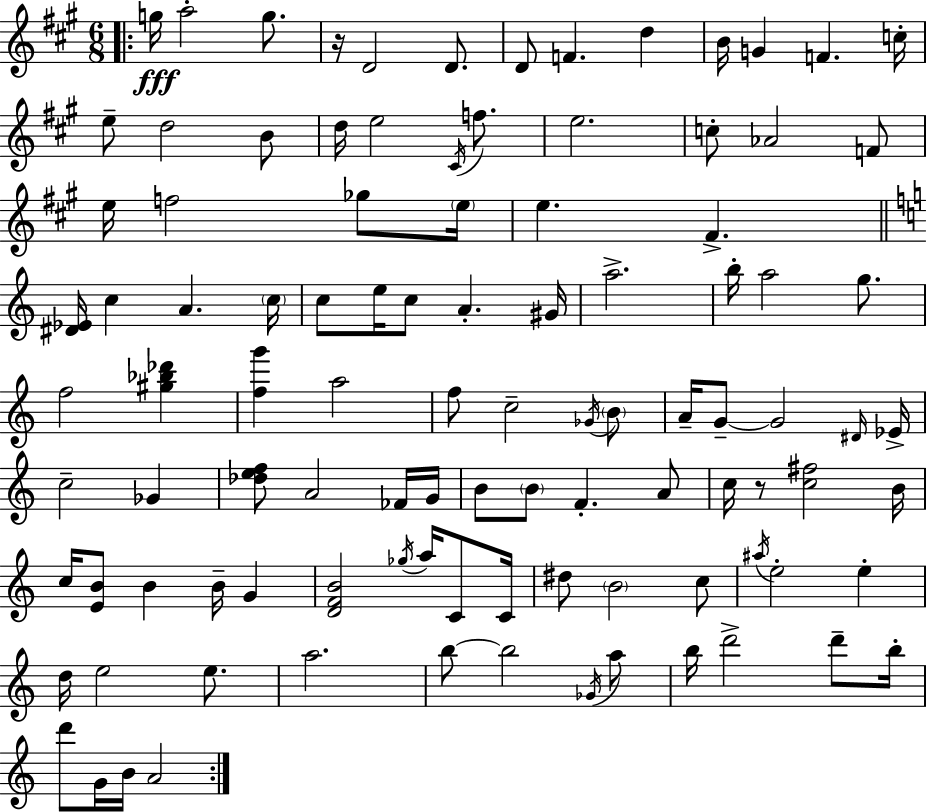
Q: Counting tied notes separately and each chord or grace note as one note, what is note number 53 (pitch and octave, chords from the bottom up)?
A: G4